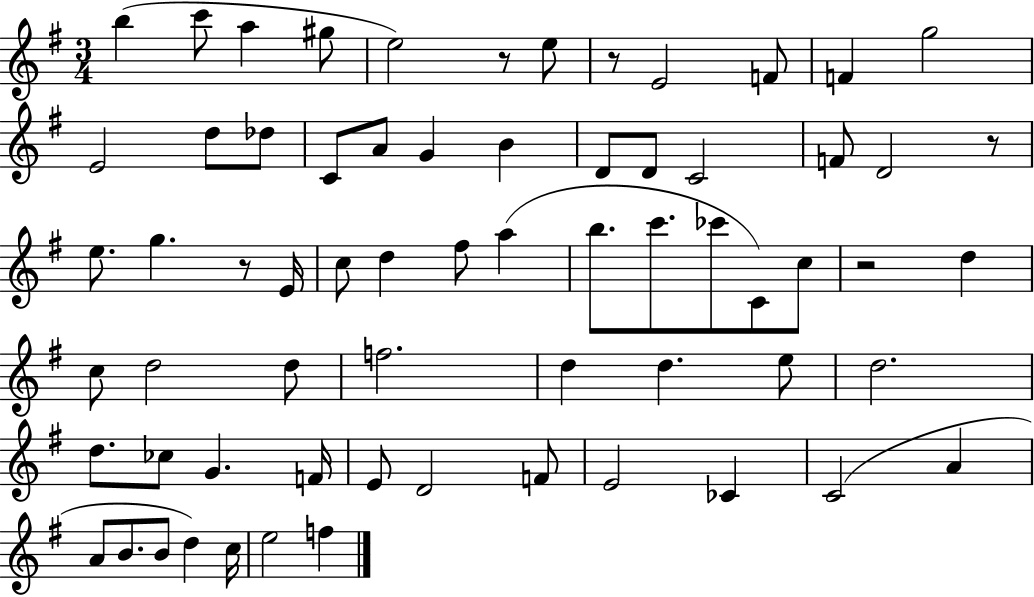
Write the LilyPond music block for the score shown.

{
  \clef treble
  \numericTimeSignature
  \time 3/4
  \key g \major
  b''4( c'''8 a''4 gis''8 | e''2) r8 e''8 | r8 e'2 f'8 | f'4 g''2 | \break e'2 d''8 des''8 | c'8 a'8 g'4 b'4 | d'8 d'8 c'2 | f'8 d'2 r8 | \break e''8. g''4. r8 e'16 | c''8 d''4 fis''8 a''4( | b''8. c'''8. ces'''8 c'8) c''8 | r2 d''4 | \break c''8 d''2 d''8 | f''2. | d''4 d''4. e''8 | d''2. | \break d''8. ces''8 g'4. f'16 | e'8 d'2 f'8 | e'2 ces'4 | c'2( a'4 | \break a'8 b'8. b'8 d''4) c''16 | e''2 f''4 | \bar "|."
}